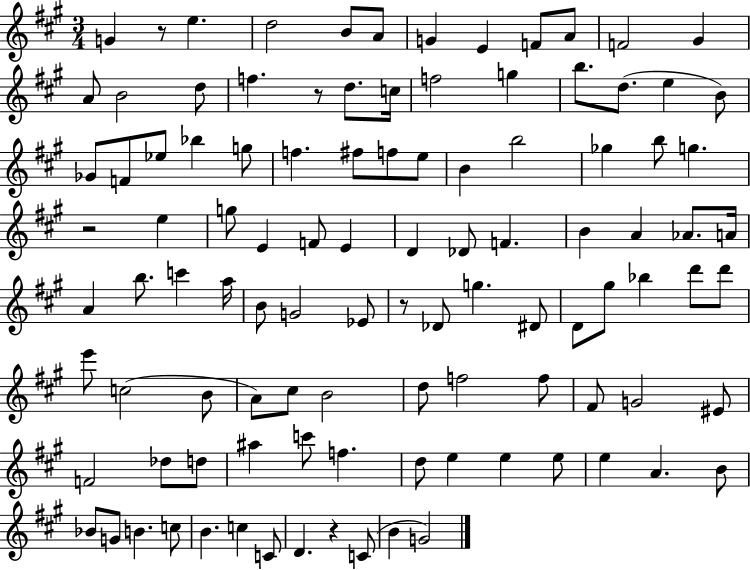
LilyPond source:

{
  \clef treble
  \numericTimeSignature
  \time 3/4
  \key a \major
  g'4 r8 e''4. | d''2 b'8 a'8 | g'4 e'4 f'8 a'8 | f'2 gis'4 | \break a'8 b'2 d''8 | f''4. r8 d''8. c''16 | f''2 g''4 | b''8. d''8.( e''4 b'8) | \break ges'8 f'8 ees''8 bes''4 g''8 | f''4. fis''8 f''8 e''8 | b'4 b''2 | ges''4 b''8 g''4. | \break r2 e''4 | g''8 e'4 f'8 e'4 | d'4 des'8 f'4. | b'4 a'4 aes'8. a'16 | \break a'4 b''8. c'''4 a''16 | b'8 g'2 ees'8 | r8 des'8 g''4. dis'8 | d'8 gis''8 bes''4 d'''8 d'''8 | \break e'''8 c''2( b'8 | a'8) cis''8 b'2 | d''8 f''2 f''8 | fis'8 g'2 eis'8 | \break f'2 des''8 d''8 | ais''4 c'''8 f''4. | d''8 e''4 e''4 e''8 | e''4 a'4. b'8 | \break bes'8 g'8 b'4. c''8 | b'4. c''4 c'8 | d'4. r4 c'8( | b'4 g'2) | \break \bar "|."
}